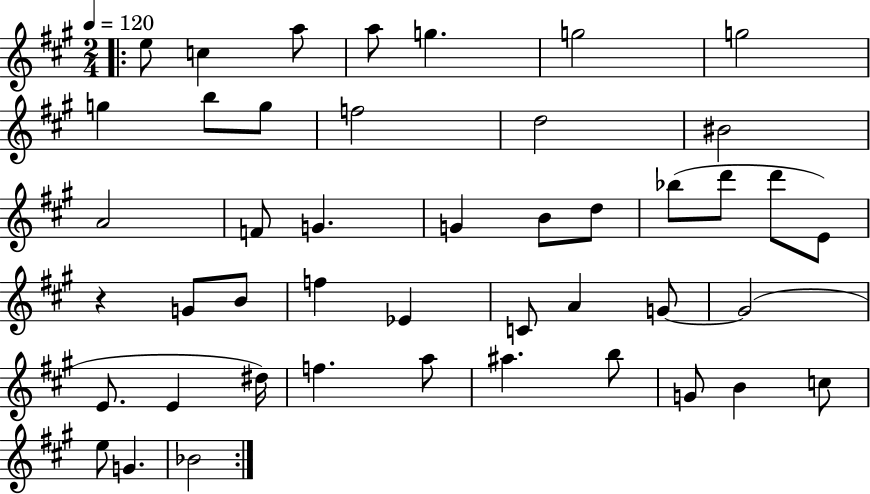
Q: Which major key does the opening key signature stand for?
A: A major